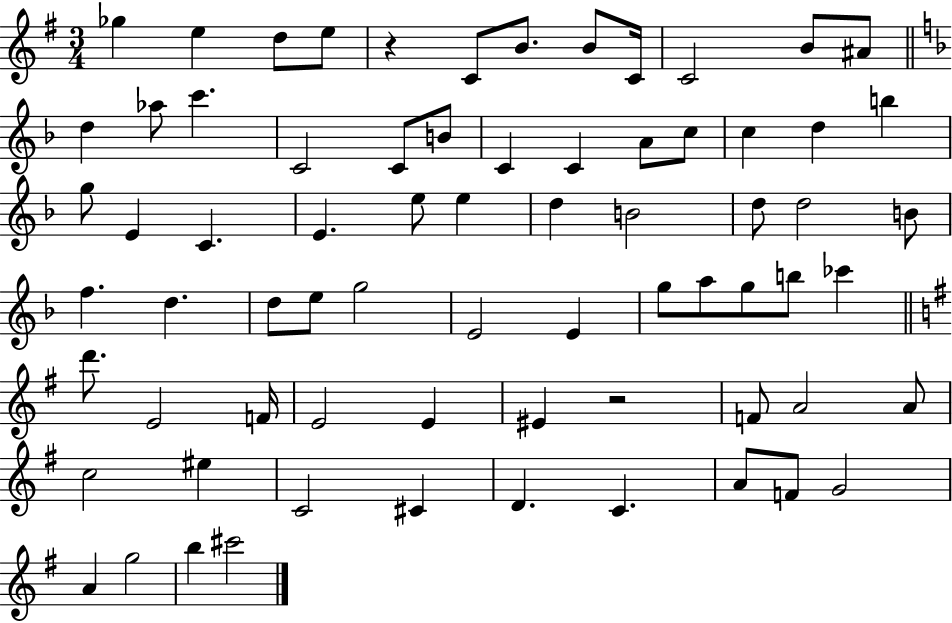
X:1
T:
M:3/4
L:1/8
K:G
_g2 e2 d e | z2 C B3/2 B C/2 | C4 B ^A ||
K:Dm
d2 _a c'3 | C4 C =B | C2 C2 A c | c2 d2 =b2 |
g E2 C3 | E3 e e2 | d2 =B4 | d d4 =B |
f3 d3 | d e g4 | E4 E2 | g a g =b _c'2 ||
K:Em
d'3/2 E4 =F/2 | E4 E2 | ^E2 z4 | =F A4 A |
c4 ^e2 | C4 ^C2 | D3 C3 | A =F G4 |
A2 g4 | b2 ^c'4 |]